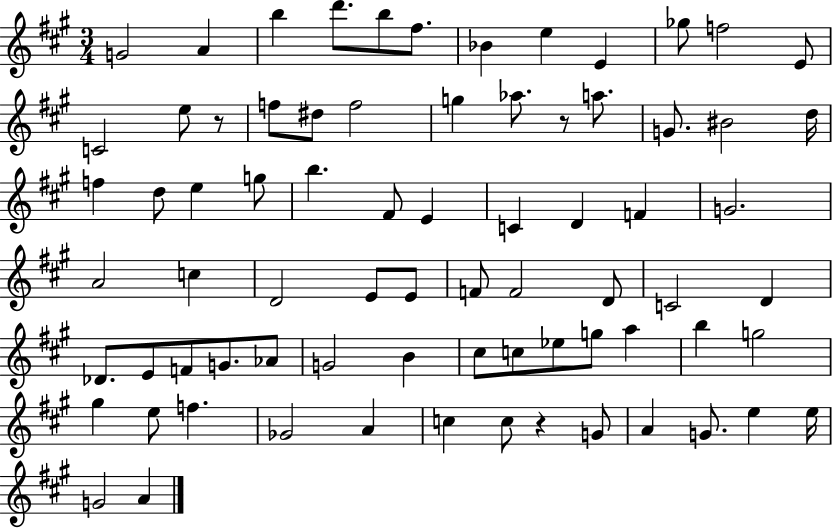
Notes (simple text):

G4/h A4/q B5/q D6/e. B5/e F#5/e. Bb4/q E5/q E4/q Gb5/e F5/h E4/e C4/h E5/e R/e F5/e D#5/e F5/h G5/q Ab5/e. R/e A5/e. G4/e. B#4/h D5/s F5/q D5/e E5/q G5/e B5/q. F#4/e E4/q C4/q D4/q F4/q G4/h. A4/h C5/q D4/h E4/e E4/e F4/e F4/h D4/e C4/h D4/q Db4/e. E4/e F4/e G4/e. Ab4/e G4/h B4/q C#5/e C5/e Eb5/e G5/e A5/q B5/q G5/h G#5/q E5/e F5/q. Gb4/h A4/q C5/q C5/e R/q G4/e A4/q G4/e. E5/q E5/s G4/h A4/q